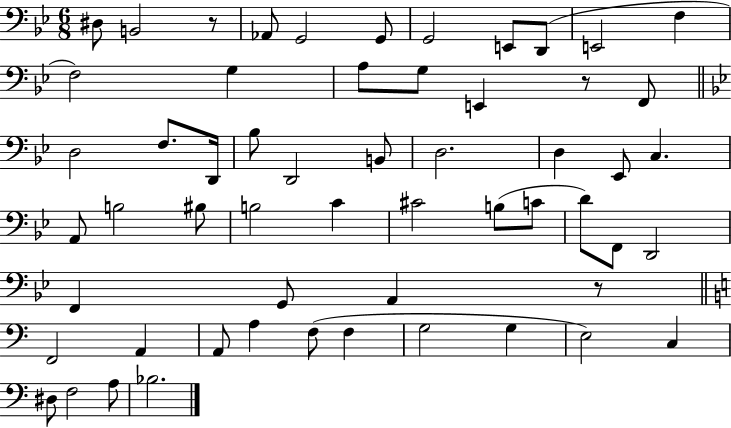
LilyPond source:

{
  \clef bass
  \numericTimeSignature
  \time 6/8
  \key bes \major
  dis8 b,2 r8 | aes,8 g,2 g,8 | g,2 e,8 d,8( | e,2 f4 | \break f2) g4 | a8 g8 e,4 r8 f,8 | \bar "||" \break \key g \minor d2 f8. d,16 | bes8 d,2 b,8 | d2. | d4 ees,8 c4. | \break a,8 b2 bis8 | b2 c'4 | cis'2 b8( c'8 | d'8) f,8 d,2 | \break f,4 g,8 a,4 r8 | \bar "||" \break \key c \major f,2 a,4 | a,8 a4 f8( f4 | g2 g4 | e2) c4 | \break dis8 f2 a8 | bes2. | \bar "|."
}